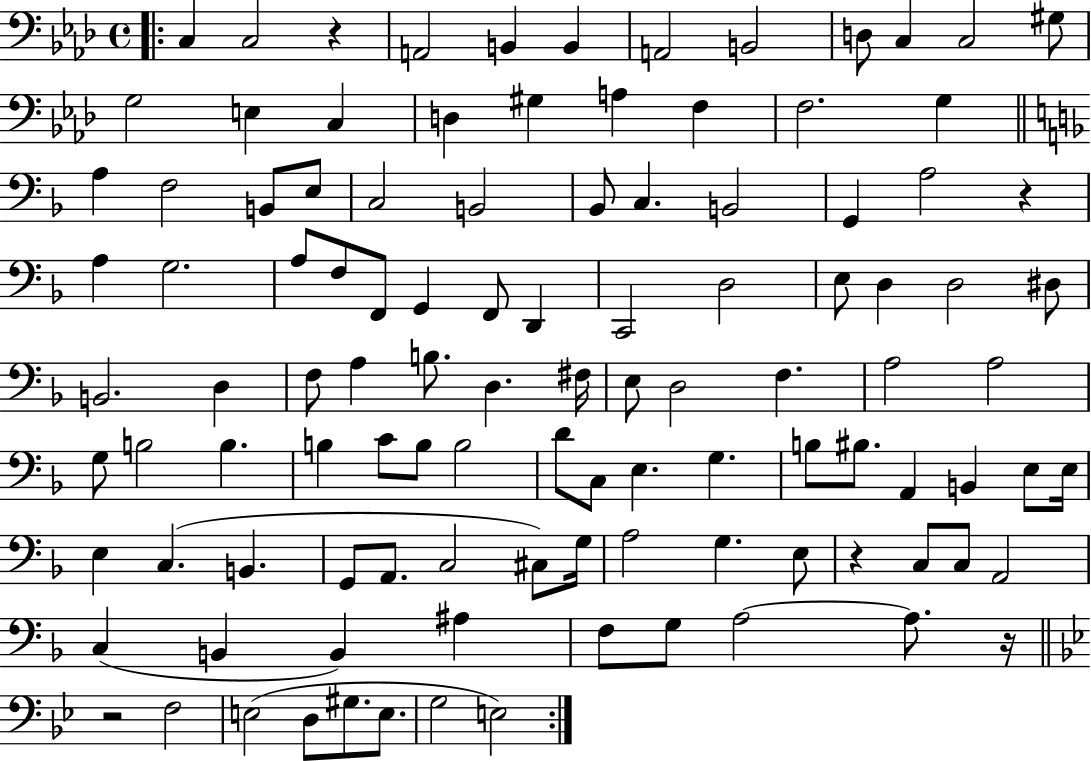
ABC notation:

X:1
T:
M:C
L:1/8
K:Ab clef=bass
|: C,2 C,4 z2 | =A,,4 =B,,2 =B,,2 | =A,,4 =B,,4 | =D, C,2 C,4 ^G, |
G,4 =E,2 C,2 | =D,2 ^G,2 =A,2 F,2 | F,6 G,2 ||
K:Dm clef=bass
A,2 F,4 =B,, E, | C,4 =B,,4 | B,, C,3 =B,,4 | G,,2 A,4 z2 |
A,2 G,6 | A, F, F,, G,,2 F,, D,,2 | C,,4 D,4 | E, D,2 D,4 ^D, |
=B,,6 D,2 | F, A,2 =B,3/2 D,3 ^F,/2 | E, D,4 F,3 | A,4 A,4 |
G, =B,4 =B,3 | =B,2 C =B, =B,4 | D C, E,3 G,3 | =B, ^B,3/2 A,,2 =B,,2 E, E,/2 |
E,2 (C,3 =B,,3 | G,, A,,3/2 C,4 ^C,) G,/2 | A,4 G,3 E, | z2 C, C, A,,4 |
(C,2 =B,,2 =B,,2) ^A,2 | F, G, A,4- A,3/2 z/2 ||
K:Bb clef=bass
z4 F,4 | (=E,4 D, ^G,3/2 =E,3/2 | G,4 =E,4) :|